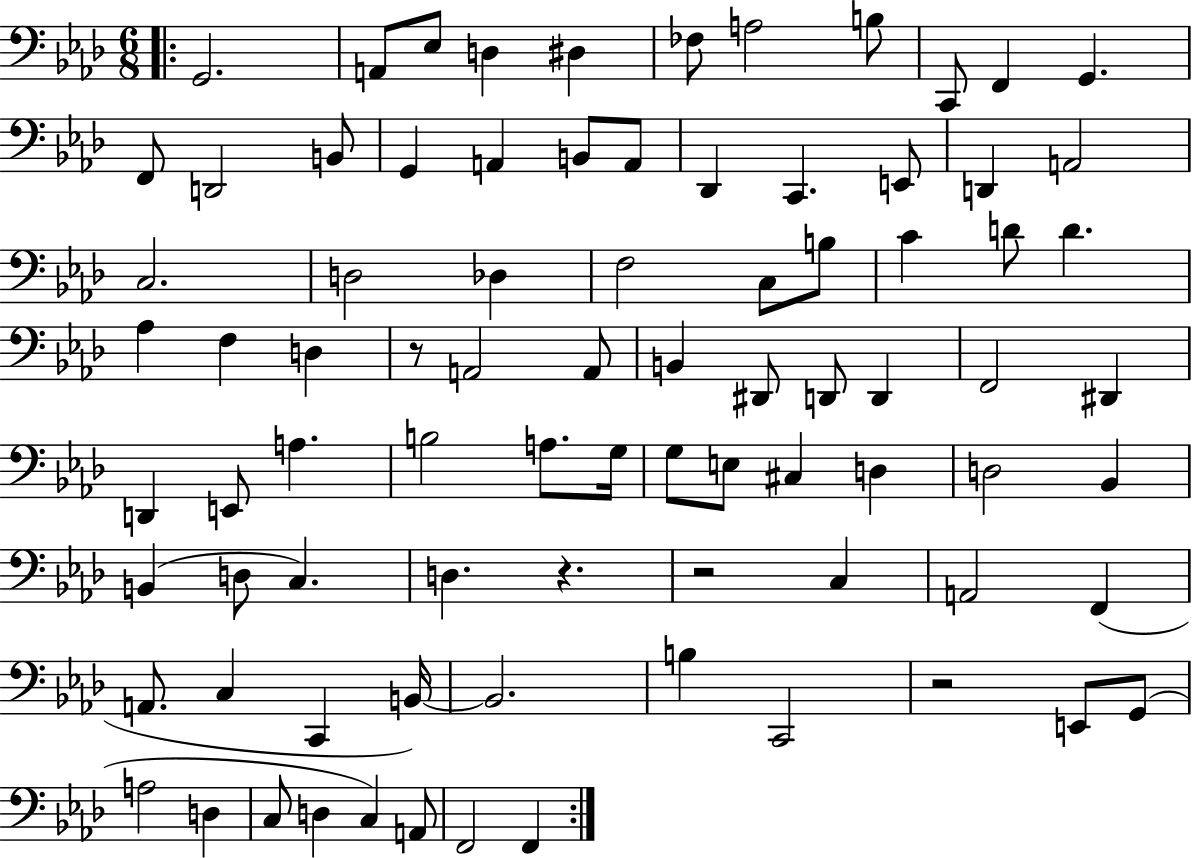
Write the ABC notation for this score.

X:1
T:
M:6/8
L:1/8
K:Ab clef=bass
|: G,,6 | =A,, E, =D,2 ^D,2 | _F, =A,4 =B, | C,, F,,2 G,,3 |
F,, =D,,4 =B,, | G,,2 =A,,2 =B,, =A,, | D,,2 C,,3 =E,, | =D,,2 =A,,4 |
C,6 | =D,4 _D,2 | F,4 C, =B, | C2 =D =D3 |
A,2 F,2 =D,2 | z =A,,4 =A,, | =B,,2 ^D,, =D,, =D,,2 | F,,4 ^D,,2 |
=D,,2 =E,, =A,3 | =B,4 =A,3/2 G,/2 | G, =E, ^C,2 =D,2 | =D,4 B,,2 |
(=B,,2 =D, C,3) | =D,3 z3 | z4 C,2 | =A,,4 (F,,2 |
=A,,3/2 C,2 C,,2 =B,,/2-) | =B,,6 | =B,2 C,,4 | z4 =E,, (G,, |
=A,4 =D,2 | C, =D,2 C,2) =A,, | F,,4 F,,2 :|